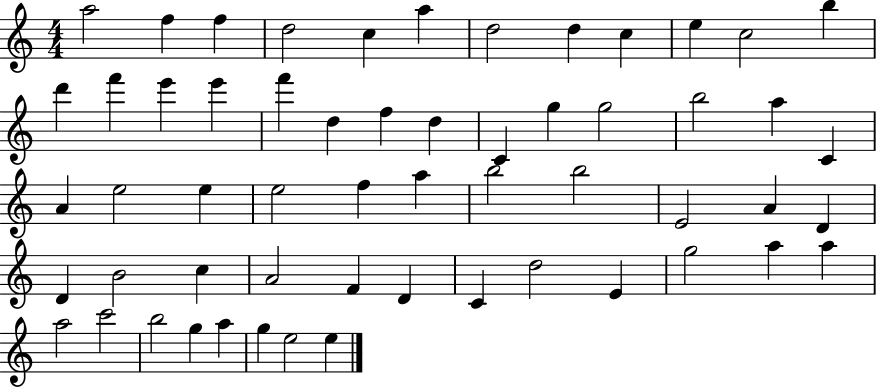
A5/h F5/q F5/q D5/h C5/q A5/q D5/h D5/q C5/q E5/q C5/h B5/q D6/q F6/q E6/q E6/q F6/q D5/q F5/q D5/q C4/q G5/q G5/h B5/h A5/q C4/q A4/q E5/h E5/q E5/h F5/q A5/q B5/h B5/h E4/h A4/q D4/q D4/q B4/h C5/q A4/h F4/q D4/q C4/q D5/h E4/q G5/h A5/q A5/q A5/h C6/h B5/h G5/q A5/q G5/q E5/h E5/q